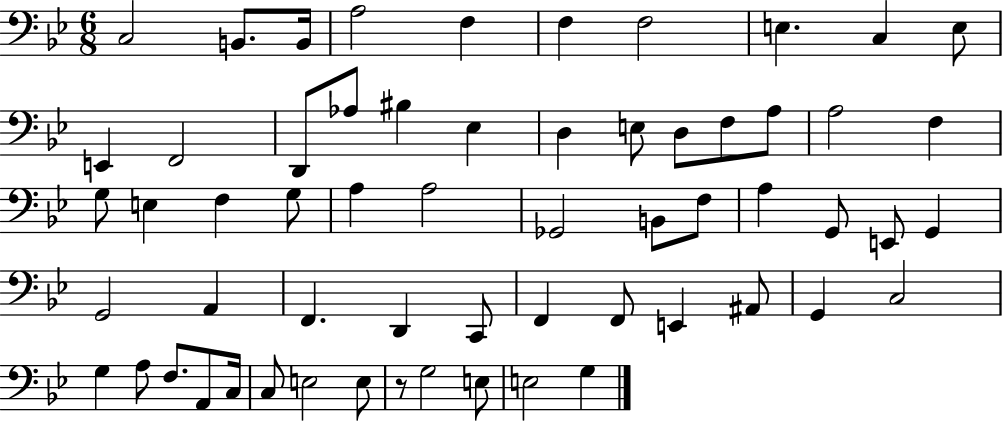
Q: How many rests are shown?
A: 1